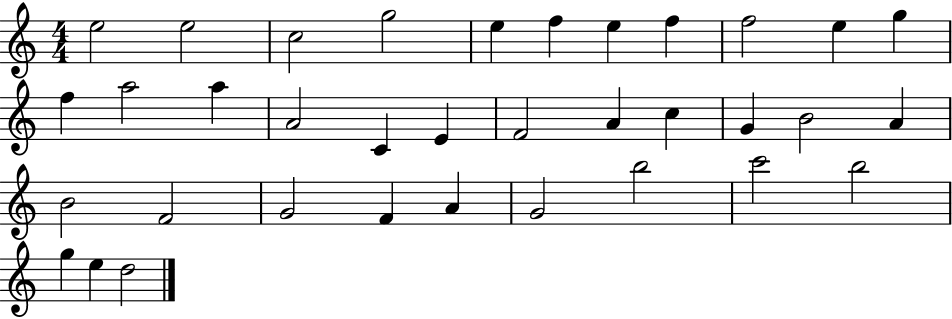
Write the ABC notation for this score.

X:1
T:
M:4/4
L:1/8
K:C
e4 e4 | c4 g4 | e2 f2 e2 f2 | f4 e2 g2 |
f2 a4 a2 | A4 C2 E2 | F4 A2 c2 | G2 B4 A2 |
B4 F4 | G4 F2 A2 | G4 b4 | c'4 b4 |
g2 e2 d4 |]